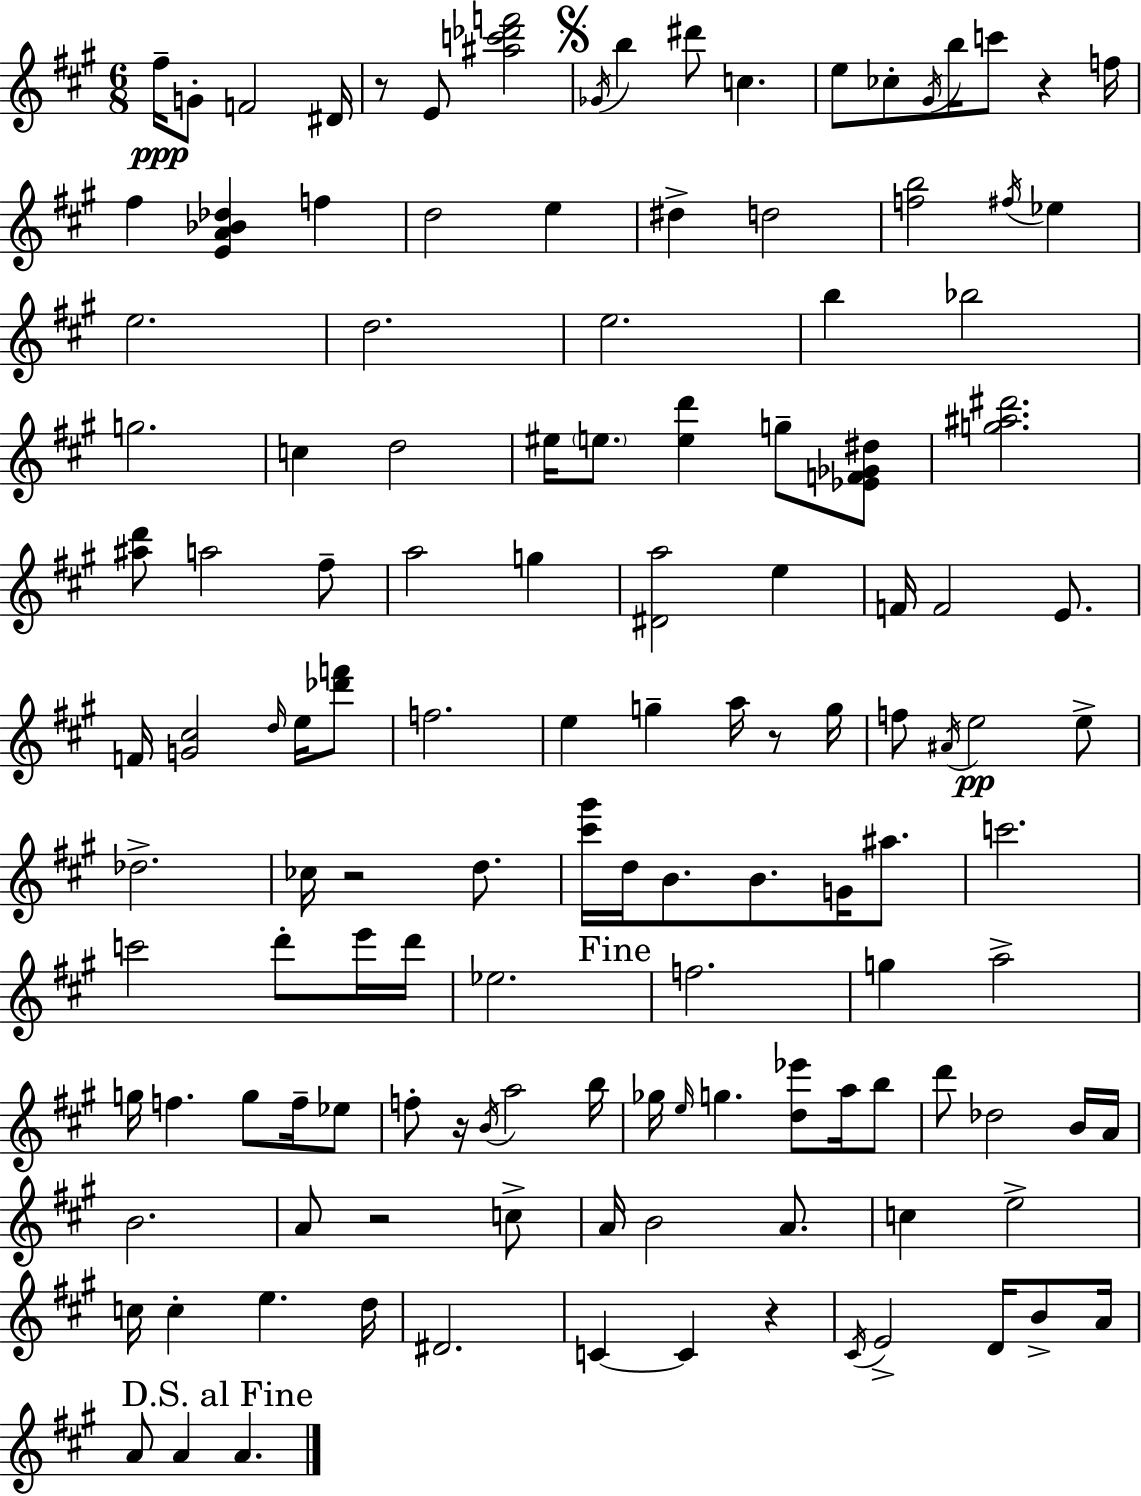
{
  \clef treble
  \numericTimeSignature
  \time 6/8
  \key a \major
  fis''16--\ppp g'8-. f'2 dis'16 | r8 e'8 <ais'' c''' des''' f'''>2 | \mark \markup { \musicglyph "scripts.segno" } \acciaccatura { ges'16 } b''4 dis'''8 c''4. | e''8 ces''8-. \acciaccatura { gis'16 } b''16 c'''8 r4 f''16 | \break fis''4 <e' a' bes' des''>4 f''4 | d''2 e''4 | dis''4-> d''2 | <f'' b''>2 \acciaccatura { fis''16 } ees''4 | \break e''2. | d''2. | e''2. | b''4 bes''2 | \break g''2. | c''4 d''2 | eis''16 \parenthesize e''8. <e'' d'''>4 g''8-- <ees' f' ges' dis''>8 | <g'' ais'' dis'''>2. | \break <ais'' d'''>8 a''2 fis''8-- | a''2 g''4 | <dis' a''>2 e''4 | f'16 f'2 e'8. | \break f'16 <g' cis''>2 \grace { d''16 } e''16 <des''' f'''>8 | f''2. | e''4 g''4-- a''16 r8 g''16 | f''8 \acciaccatura { ais'16 } e''2\pp e''8-> | \break des''2.-> | ces''16 r2 d''8. | <cis''' gis'''>16 d''16 b'8. b'8. g'16 ais''8. | c'''2. | \break c'''2 d'''8-. e'''16 d'''16 | ees''2. | \once \override Score.RehearsalMark.break-visibility = #begin-of-line-invisible \once \override Score.RehearsalMark.self-alignment-X = #RIGHT \mark "Fine" f''2. | g''4 a''2-> | \break g''16 f''4. g''8 f''16-- ees''8 | f''8-. r16 \acciaccatura { b'16 } a''2 b''16 | ges''16 \grace { e''16 } g''4. <d'' ees'''>8 a''16 b''8 | d'''8 des''2 b'16 a'16 | \break b'2. | a'8 r2 c''8-> | a'16 b'2 a'8. | c''4 e''2-> | \break c''16 c''4-. e''4. d''16 | dis'2. | c'4~ c'4 r4 | \acciaccatura { cis'16 } e'2-> d'16 b'8-> a'16 | \break a'8 a'4 a'4. | \once \override Score.RehearsalMark.break-visibility = #begin-of-line-invisible \once \override Score.RehearsalMark.self-alignment-X = #RIGHT \mark "D.S. al Fine" \bar "|."
}